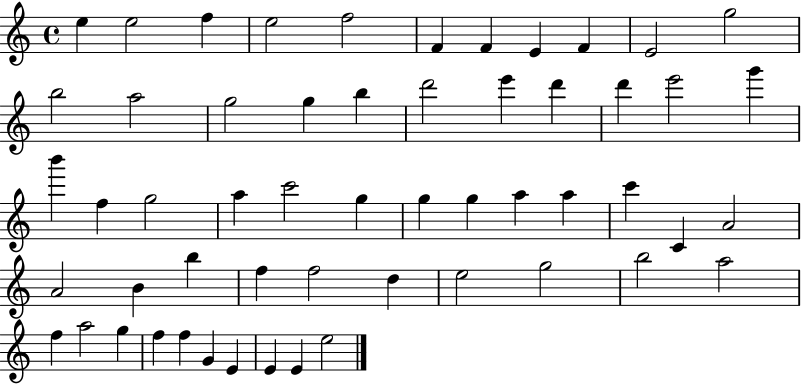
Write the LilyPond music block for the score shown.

{
  \clef treble
  \time 4/4
  \defaultTimeSignature
  \key c \major
  e''4 e''2 f''4 | e''2 f''2 | f'4 f'4 e'4 f'4 | e'2 g''2 | \break b''2 a''2 | g''2 g''4 b''4 | d'''2 e'''4 d'''4 | d'''4 e'''2 g'''4 | \break b'''4 f''4 g''2 | a''4 c'''2 g''4 | g''4 g''4 a''4 a''4 | c'''4 c'4 a'2 | \break a'2 b'4 b''4 | f''4 f''2 d''4 | e''2 g''2 | b''2 a''2 | \break f''4 a''2 g''4 | f''4 f''4 g'4 e'4 | e'4 e'4 e''2 | \bar "|."
}